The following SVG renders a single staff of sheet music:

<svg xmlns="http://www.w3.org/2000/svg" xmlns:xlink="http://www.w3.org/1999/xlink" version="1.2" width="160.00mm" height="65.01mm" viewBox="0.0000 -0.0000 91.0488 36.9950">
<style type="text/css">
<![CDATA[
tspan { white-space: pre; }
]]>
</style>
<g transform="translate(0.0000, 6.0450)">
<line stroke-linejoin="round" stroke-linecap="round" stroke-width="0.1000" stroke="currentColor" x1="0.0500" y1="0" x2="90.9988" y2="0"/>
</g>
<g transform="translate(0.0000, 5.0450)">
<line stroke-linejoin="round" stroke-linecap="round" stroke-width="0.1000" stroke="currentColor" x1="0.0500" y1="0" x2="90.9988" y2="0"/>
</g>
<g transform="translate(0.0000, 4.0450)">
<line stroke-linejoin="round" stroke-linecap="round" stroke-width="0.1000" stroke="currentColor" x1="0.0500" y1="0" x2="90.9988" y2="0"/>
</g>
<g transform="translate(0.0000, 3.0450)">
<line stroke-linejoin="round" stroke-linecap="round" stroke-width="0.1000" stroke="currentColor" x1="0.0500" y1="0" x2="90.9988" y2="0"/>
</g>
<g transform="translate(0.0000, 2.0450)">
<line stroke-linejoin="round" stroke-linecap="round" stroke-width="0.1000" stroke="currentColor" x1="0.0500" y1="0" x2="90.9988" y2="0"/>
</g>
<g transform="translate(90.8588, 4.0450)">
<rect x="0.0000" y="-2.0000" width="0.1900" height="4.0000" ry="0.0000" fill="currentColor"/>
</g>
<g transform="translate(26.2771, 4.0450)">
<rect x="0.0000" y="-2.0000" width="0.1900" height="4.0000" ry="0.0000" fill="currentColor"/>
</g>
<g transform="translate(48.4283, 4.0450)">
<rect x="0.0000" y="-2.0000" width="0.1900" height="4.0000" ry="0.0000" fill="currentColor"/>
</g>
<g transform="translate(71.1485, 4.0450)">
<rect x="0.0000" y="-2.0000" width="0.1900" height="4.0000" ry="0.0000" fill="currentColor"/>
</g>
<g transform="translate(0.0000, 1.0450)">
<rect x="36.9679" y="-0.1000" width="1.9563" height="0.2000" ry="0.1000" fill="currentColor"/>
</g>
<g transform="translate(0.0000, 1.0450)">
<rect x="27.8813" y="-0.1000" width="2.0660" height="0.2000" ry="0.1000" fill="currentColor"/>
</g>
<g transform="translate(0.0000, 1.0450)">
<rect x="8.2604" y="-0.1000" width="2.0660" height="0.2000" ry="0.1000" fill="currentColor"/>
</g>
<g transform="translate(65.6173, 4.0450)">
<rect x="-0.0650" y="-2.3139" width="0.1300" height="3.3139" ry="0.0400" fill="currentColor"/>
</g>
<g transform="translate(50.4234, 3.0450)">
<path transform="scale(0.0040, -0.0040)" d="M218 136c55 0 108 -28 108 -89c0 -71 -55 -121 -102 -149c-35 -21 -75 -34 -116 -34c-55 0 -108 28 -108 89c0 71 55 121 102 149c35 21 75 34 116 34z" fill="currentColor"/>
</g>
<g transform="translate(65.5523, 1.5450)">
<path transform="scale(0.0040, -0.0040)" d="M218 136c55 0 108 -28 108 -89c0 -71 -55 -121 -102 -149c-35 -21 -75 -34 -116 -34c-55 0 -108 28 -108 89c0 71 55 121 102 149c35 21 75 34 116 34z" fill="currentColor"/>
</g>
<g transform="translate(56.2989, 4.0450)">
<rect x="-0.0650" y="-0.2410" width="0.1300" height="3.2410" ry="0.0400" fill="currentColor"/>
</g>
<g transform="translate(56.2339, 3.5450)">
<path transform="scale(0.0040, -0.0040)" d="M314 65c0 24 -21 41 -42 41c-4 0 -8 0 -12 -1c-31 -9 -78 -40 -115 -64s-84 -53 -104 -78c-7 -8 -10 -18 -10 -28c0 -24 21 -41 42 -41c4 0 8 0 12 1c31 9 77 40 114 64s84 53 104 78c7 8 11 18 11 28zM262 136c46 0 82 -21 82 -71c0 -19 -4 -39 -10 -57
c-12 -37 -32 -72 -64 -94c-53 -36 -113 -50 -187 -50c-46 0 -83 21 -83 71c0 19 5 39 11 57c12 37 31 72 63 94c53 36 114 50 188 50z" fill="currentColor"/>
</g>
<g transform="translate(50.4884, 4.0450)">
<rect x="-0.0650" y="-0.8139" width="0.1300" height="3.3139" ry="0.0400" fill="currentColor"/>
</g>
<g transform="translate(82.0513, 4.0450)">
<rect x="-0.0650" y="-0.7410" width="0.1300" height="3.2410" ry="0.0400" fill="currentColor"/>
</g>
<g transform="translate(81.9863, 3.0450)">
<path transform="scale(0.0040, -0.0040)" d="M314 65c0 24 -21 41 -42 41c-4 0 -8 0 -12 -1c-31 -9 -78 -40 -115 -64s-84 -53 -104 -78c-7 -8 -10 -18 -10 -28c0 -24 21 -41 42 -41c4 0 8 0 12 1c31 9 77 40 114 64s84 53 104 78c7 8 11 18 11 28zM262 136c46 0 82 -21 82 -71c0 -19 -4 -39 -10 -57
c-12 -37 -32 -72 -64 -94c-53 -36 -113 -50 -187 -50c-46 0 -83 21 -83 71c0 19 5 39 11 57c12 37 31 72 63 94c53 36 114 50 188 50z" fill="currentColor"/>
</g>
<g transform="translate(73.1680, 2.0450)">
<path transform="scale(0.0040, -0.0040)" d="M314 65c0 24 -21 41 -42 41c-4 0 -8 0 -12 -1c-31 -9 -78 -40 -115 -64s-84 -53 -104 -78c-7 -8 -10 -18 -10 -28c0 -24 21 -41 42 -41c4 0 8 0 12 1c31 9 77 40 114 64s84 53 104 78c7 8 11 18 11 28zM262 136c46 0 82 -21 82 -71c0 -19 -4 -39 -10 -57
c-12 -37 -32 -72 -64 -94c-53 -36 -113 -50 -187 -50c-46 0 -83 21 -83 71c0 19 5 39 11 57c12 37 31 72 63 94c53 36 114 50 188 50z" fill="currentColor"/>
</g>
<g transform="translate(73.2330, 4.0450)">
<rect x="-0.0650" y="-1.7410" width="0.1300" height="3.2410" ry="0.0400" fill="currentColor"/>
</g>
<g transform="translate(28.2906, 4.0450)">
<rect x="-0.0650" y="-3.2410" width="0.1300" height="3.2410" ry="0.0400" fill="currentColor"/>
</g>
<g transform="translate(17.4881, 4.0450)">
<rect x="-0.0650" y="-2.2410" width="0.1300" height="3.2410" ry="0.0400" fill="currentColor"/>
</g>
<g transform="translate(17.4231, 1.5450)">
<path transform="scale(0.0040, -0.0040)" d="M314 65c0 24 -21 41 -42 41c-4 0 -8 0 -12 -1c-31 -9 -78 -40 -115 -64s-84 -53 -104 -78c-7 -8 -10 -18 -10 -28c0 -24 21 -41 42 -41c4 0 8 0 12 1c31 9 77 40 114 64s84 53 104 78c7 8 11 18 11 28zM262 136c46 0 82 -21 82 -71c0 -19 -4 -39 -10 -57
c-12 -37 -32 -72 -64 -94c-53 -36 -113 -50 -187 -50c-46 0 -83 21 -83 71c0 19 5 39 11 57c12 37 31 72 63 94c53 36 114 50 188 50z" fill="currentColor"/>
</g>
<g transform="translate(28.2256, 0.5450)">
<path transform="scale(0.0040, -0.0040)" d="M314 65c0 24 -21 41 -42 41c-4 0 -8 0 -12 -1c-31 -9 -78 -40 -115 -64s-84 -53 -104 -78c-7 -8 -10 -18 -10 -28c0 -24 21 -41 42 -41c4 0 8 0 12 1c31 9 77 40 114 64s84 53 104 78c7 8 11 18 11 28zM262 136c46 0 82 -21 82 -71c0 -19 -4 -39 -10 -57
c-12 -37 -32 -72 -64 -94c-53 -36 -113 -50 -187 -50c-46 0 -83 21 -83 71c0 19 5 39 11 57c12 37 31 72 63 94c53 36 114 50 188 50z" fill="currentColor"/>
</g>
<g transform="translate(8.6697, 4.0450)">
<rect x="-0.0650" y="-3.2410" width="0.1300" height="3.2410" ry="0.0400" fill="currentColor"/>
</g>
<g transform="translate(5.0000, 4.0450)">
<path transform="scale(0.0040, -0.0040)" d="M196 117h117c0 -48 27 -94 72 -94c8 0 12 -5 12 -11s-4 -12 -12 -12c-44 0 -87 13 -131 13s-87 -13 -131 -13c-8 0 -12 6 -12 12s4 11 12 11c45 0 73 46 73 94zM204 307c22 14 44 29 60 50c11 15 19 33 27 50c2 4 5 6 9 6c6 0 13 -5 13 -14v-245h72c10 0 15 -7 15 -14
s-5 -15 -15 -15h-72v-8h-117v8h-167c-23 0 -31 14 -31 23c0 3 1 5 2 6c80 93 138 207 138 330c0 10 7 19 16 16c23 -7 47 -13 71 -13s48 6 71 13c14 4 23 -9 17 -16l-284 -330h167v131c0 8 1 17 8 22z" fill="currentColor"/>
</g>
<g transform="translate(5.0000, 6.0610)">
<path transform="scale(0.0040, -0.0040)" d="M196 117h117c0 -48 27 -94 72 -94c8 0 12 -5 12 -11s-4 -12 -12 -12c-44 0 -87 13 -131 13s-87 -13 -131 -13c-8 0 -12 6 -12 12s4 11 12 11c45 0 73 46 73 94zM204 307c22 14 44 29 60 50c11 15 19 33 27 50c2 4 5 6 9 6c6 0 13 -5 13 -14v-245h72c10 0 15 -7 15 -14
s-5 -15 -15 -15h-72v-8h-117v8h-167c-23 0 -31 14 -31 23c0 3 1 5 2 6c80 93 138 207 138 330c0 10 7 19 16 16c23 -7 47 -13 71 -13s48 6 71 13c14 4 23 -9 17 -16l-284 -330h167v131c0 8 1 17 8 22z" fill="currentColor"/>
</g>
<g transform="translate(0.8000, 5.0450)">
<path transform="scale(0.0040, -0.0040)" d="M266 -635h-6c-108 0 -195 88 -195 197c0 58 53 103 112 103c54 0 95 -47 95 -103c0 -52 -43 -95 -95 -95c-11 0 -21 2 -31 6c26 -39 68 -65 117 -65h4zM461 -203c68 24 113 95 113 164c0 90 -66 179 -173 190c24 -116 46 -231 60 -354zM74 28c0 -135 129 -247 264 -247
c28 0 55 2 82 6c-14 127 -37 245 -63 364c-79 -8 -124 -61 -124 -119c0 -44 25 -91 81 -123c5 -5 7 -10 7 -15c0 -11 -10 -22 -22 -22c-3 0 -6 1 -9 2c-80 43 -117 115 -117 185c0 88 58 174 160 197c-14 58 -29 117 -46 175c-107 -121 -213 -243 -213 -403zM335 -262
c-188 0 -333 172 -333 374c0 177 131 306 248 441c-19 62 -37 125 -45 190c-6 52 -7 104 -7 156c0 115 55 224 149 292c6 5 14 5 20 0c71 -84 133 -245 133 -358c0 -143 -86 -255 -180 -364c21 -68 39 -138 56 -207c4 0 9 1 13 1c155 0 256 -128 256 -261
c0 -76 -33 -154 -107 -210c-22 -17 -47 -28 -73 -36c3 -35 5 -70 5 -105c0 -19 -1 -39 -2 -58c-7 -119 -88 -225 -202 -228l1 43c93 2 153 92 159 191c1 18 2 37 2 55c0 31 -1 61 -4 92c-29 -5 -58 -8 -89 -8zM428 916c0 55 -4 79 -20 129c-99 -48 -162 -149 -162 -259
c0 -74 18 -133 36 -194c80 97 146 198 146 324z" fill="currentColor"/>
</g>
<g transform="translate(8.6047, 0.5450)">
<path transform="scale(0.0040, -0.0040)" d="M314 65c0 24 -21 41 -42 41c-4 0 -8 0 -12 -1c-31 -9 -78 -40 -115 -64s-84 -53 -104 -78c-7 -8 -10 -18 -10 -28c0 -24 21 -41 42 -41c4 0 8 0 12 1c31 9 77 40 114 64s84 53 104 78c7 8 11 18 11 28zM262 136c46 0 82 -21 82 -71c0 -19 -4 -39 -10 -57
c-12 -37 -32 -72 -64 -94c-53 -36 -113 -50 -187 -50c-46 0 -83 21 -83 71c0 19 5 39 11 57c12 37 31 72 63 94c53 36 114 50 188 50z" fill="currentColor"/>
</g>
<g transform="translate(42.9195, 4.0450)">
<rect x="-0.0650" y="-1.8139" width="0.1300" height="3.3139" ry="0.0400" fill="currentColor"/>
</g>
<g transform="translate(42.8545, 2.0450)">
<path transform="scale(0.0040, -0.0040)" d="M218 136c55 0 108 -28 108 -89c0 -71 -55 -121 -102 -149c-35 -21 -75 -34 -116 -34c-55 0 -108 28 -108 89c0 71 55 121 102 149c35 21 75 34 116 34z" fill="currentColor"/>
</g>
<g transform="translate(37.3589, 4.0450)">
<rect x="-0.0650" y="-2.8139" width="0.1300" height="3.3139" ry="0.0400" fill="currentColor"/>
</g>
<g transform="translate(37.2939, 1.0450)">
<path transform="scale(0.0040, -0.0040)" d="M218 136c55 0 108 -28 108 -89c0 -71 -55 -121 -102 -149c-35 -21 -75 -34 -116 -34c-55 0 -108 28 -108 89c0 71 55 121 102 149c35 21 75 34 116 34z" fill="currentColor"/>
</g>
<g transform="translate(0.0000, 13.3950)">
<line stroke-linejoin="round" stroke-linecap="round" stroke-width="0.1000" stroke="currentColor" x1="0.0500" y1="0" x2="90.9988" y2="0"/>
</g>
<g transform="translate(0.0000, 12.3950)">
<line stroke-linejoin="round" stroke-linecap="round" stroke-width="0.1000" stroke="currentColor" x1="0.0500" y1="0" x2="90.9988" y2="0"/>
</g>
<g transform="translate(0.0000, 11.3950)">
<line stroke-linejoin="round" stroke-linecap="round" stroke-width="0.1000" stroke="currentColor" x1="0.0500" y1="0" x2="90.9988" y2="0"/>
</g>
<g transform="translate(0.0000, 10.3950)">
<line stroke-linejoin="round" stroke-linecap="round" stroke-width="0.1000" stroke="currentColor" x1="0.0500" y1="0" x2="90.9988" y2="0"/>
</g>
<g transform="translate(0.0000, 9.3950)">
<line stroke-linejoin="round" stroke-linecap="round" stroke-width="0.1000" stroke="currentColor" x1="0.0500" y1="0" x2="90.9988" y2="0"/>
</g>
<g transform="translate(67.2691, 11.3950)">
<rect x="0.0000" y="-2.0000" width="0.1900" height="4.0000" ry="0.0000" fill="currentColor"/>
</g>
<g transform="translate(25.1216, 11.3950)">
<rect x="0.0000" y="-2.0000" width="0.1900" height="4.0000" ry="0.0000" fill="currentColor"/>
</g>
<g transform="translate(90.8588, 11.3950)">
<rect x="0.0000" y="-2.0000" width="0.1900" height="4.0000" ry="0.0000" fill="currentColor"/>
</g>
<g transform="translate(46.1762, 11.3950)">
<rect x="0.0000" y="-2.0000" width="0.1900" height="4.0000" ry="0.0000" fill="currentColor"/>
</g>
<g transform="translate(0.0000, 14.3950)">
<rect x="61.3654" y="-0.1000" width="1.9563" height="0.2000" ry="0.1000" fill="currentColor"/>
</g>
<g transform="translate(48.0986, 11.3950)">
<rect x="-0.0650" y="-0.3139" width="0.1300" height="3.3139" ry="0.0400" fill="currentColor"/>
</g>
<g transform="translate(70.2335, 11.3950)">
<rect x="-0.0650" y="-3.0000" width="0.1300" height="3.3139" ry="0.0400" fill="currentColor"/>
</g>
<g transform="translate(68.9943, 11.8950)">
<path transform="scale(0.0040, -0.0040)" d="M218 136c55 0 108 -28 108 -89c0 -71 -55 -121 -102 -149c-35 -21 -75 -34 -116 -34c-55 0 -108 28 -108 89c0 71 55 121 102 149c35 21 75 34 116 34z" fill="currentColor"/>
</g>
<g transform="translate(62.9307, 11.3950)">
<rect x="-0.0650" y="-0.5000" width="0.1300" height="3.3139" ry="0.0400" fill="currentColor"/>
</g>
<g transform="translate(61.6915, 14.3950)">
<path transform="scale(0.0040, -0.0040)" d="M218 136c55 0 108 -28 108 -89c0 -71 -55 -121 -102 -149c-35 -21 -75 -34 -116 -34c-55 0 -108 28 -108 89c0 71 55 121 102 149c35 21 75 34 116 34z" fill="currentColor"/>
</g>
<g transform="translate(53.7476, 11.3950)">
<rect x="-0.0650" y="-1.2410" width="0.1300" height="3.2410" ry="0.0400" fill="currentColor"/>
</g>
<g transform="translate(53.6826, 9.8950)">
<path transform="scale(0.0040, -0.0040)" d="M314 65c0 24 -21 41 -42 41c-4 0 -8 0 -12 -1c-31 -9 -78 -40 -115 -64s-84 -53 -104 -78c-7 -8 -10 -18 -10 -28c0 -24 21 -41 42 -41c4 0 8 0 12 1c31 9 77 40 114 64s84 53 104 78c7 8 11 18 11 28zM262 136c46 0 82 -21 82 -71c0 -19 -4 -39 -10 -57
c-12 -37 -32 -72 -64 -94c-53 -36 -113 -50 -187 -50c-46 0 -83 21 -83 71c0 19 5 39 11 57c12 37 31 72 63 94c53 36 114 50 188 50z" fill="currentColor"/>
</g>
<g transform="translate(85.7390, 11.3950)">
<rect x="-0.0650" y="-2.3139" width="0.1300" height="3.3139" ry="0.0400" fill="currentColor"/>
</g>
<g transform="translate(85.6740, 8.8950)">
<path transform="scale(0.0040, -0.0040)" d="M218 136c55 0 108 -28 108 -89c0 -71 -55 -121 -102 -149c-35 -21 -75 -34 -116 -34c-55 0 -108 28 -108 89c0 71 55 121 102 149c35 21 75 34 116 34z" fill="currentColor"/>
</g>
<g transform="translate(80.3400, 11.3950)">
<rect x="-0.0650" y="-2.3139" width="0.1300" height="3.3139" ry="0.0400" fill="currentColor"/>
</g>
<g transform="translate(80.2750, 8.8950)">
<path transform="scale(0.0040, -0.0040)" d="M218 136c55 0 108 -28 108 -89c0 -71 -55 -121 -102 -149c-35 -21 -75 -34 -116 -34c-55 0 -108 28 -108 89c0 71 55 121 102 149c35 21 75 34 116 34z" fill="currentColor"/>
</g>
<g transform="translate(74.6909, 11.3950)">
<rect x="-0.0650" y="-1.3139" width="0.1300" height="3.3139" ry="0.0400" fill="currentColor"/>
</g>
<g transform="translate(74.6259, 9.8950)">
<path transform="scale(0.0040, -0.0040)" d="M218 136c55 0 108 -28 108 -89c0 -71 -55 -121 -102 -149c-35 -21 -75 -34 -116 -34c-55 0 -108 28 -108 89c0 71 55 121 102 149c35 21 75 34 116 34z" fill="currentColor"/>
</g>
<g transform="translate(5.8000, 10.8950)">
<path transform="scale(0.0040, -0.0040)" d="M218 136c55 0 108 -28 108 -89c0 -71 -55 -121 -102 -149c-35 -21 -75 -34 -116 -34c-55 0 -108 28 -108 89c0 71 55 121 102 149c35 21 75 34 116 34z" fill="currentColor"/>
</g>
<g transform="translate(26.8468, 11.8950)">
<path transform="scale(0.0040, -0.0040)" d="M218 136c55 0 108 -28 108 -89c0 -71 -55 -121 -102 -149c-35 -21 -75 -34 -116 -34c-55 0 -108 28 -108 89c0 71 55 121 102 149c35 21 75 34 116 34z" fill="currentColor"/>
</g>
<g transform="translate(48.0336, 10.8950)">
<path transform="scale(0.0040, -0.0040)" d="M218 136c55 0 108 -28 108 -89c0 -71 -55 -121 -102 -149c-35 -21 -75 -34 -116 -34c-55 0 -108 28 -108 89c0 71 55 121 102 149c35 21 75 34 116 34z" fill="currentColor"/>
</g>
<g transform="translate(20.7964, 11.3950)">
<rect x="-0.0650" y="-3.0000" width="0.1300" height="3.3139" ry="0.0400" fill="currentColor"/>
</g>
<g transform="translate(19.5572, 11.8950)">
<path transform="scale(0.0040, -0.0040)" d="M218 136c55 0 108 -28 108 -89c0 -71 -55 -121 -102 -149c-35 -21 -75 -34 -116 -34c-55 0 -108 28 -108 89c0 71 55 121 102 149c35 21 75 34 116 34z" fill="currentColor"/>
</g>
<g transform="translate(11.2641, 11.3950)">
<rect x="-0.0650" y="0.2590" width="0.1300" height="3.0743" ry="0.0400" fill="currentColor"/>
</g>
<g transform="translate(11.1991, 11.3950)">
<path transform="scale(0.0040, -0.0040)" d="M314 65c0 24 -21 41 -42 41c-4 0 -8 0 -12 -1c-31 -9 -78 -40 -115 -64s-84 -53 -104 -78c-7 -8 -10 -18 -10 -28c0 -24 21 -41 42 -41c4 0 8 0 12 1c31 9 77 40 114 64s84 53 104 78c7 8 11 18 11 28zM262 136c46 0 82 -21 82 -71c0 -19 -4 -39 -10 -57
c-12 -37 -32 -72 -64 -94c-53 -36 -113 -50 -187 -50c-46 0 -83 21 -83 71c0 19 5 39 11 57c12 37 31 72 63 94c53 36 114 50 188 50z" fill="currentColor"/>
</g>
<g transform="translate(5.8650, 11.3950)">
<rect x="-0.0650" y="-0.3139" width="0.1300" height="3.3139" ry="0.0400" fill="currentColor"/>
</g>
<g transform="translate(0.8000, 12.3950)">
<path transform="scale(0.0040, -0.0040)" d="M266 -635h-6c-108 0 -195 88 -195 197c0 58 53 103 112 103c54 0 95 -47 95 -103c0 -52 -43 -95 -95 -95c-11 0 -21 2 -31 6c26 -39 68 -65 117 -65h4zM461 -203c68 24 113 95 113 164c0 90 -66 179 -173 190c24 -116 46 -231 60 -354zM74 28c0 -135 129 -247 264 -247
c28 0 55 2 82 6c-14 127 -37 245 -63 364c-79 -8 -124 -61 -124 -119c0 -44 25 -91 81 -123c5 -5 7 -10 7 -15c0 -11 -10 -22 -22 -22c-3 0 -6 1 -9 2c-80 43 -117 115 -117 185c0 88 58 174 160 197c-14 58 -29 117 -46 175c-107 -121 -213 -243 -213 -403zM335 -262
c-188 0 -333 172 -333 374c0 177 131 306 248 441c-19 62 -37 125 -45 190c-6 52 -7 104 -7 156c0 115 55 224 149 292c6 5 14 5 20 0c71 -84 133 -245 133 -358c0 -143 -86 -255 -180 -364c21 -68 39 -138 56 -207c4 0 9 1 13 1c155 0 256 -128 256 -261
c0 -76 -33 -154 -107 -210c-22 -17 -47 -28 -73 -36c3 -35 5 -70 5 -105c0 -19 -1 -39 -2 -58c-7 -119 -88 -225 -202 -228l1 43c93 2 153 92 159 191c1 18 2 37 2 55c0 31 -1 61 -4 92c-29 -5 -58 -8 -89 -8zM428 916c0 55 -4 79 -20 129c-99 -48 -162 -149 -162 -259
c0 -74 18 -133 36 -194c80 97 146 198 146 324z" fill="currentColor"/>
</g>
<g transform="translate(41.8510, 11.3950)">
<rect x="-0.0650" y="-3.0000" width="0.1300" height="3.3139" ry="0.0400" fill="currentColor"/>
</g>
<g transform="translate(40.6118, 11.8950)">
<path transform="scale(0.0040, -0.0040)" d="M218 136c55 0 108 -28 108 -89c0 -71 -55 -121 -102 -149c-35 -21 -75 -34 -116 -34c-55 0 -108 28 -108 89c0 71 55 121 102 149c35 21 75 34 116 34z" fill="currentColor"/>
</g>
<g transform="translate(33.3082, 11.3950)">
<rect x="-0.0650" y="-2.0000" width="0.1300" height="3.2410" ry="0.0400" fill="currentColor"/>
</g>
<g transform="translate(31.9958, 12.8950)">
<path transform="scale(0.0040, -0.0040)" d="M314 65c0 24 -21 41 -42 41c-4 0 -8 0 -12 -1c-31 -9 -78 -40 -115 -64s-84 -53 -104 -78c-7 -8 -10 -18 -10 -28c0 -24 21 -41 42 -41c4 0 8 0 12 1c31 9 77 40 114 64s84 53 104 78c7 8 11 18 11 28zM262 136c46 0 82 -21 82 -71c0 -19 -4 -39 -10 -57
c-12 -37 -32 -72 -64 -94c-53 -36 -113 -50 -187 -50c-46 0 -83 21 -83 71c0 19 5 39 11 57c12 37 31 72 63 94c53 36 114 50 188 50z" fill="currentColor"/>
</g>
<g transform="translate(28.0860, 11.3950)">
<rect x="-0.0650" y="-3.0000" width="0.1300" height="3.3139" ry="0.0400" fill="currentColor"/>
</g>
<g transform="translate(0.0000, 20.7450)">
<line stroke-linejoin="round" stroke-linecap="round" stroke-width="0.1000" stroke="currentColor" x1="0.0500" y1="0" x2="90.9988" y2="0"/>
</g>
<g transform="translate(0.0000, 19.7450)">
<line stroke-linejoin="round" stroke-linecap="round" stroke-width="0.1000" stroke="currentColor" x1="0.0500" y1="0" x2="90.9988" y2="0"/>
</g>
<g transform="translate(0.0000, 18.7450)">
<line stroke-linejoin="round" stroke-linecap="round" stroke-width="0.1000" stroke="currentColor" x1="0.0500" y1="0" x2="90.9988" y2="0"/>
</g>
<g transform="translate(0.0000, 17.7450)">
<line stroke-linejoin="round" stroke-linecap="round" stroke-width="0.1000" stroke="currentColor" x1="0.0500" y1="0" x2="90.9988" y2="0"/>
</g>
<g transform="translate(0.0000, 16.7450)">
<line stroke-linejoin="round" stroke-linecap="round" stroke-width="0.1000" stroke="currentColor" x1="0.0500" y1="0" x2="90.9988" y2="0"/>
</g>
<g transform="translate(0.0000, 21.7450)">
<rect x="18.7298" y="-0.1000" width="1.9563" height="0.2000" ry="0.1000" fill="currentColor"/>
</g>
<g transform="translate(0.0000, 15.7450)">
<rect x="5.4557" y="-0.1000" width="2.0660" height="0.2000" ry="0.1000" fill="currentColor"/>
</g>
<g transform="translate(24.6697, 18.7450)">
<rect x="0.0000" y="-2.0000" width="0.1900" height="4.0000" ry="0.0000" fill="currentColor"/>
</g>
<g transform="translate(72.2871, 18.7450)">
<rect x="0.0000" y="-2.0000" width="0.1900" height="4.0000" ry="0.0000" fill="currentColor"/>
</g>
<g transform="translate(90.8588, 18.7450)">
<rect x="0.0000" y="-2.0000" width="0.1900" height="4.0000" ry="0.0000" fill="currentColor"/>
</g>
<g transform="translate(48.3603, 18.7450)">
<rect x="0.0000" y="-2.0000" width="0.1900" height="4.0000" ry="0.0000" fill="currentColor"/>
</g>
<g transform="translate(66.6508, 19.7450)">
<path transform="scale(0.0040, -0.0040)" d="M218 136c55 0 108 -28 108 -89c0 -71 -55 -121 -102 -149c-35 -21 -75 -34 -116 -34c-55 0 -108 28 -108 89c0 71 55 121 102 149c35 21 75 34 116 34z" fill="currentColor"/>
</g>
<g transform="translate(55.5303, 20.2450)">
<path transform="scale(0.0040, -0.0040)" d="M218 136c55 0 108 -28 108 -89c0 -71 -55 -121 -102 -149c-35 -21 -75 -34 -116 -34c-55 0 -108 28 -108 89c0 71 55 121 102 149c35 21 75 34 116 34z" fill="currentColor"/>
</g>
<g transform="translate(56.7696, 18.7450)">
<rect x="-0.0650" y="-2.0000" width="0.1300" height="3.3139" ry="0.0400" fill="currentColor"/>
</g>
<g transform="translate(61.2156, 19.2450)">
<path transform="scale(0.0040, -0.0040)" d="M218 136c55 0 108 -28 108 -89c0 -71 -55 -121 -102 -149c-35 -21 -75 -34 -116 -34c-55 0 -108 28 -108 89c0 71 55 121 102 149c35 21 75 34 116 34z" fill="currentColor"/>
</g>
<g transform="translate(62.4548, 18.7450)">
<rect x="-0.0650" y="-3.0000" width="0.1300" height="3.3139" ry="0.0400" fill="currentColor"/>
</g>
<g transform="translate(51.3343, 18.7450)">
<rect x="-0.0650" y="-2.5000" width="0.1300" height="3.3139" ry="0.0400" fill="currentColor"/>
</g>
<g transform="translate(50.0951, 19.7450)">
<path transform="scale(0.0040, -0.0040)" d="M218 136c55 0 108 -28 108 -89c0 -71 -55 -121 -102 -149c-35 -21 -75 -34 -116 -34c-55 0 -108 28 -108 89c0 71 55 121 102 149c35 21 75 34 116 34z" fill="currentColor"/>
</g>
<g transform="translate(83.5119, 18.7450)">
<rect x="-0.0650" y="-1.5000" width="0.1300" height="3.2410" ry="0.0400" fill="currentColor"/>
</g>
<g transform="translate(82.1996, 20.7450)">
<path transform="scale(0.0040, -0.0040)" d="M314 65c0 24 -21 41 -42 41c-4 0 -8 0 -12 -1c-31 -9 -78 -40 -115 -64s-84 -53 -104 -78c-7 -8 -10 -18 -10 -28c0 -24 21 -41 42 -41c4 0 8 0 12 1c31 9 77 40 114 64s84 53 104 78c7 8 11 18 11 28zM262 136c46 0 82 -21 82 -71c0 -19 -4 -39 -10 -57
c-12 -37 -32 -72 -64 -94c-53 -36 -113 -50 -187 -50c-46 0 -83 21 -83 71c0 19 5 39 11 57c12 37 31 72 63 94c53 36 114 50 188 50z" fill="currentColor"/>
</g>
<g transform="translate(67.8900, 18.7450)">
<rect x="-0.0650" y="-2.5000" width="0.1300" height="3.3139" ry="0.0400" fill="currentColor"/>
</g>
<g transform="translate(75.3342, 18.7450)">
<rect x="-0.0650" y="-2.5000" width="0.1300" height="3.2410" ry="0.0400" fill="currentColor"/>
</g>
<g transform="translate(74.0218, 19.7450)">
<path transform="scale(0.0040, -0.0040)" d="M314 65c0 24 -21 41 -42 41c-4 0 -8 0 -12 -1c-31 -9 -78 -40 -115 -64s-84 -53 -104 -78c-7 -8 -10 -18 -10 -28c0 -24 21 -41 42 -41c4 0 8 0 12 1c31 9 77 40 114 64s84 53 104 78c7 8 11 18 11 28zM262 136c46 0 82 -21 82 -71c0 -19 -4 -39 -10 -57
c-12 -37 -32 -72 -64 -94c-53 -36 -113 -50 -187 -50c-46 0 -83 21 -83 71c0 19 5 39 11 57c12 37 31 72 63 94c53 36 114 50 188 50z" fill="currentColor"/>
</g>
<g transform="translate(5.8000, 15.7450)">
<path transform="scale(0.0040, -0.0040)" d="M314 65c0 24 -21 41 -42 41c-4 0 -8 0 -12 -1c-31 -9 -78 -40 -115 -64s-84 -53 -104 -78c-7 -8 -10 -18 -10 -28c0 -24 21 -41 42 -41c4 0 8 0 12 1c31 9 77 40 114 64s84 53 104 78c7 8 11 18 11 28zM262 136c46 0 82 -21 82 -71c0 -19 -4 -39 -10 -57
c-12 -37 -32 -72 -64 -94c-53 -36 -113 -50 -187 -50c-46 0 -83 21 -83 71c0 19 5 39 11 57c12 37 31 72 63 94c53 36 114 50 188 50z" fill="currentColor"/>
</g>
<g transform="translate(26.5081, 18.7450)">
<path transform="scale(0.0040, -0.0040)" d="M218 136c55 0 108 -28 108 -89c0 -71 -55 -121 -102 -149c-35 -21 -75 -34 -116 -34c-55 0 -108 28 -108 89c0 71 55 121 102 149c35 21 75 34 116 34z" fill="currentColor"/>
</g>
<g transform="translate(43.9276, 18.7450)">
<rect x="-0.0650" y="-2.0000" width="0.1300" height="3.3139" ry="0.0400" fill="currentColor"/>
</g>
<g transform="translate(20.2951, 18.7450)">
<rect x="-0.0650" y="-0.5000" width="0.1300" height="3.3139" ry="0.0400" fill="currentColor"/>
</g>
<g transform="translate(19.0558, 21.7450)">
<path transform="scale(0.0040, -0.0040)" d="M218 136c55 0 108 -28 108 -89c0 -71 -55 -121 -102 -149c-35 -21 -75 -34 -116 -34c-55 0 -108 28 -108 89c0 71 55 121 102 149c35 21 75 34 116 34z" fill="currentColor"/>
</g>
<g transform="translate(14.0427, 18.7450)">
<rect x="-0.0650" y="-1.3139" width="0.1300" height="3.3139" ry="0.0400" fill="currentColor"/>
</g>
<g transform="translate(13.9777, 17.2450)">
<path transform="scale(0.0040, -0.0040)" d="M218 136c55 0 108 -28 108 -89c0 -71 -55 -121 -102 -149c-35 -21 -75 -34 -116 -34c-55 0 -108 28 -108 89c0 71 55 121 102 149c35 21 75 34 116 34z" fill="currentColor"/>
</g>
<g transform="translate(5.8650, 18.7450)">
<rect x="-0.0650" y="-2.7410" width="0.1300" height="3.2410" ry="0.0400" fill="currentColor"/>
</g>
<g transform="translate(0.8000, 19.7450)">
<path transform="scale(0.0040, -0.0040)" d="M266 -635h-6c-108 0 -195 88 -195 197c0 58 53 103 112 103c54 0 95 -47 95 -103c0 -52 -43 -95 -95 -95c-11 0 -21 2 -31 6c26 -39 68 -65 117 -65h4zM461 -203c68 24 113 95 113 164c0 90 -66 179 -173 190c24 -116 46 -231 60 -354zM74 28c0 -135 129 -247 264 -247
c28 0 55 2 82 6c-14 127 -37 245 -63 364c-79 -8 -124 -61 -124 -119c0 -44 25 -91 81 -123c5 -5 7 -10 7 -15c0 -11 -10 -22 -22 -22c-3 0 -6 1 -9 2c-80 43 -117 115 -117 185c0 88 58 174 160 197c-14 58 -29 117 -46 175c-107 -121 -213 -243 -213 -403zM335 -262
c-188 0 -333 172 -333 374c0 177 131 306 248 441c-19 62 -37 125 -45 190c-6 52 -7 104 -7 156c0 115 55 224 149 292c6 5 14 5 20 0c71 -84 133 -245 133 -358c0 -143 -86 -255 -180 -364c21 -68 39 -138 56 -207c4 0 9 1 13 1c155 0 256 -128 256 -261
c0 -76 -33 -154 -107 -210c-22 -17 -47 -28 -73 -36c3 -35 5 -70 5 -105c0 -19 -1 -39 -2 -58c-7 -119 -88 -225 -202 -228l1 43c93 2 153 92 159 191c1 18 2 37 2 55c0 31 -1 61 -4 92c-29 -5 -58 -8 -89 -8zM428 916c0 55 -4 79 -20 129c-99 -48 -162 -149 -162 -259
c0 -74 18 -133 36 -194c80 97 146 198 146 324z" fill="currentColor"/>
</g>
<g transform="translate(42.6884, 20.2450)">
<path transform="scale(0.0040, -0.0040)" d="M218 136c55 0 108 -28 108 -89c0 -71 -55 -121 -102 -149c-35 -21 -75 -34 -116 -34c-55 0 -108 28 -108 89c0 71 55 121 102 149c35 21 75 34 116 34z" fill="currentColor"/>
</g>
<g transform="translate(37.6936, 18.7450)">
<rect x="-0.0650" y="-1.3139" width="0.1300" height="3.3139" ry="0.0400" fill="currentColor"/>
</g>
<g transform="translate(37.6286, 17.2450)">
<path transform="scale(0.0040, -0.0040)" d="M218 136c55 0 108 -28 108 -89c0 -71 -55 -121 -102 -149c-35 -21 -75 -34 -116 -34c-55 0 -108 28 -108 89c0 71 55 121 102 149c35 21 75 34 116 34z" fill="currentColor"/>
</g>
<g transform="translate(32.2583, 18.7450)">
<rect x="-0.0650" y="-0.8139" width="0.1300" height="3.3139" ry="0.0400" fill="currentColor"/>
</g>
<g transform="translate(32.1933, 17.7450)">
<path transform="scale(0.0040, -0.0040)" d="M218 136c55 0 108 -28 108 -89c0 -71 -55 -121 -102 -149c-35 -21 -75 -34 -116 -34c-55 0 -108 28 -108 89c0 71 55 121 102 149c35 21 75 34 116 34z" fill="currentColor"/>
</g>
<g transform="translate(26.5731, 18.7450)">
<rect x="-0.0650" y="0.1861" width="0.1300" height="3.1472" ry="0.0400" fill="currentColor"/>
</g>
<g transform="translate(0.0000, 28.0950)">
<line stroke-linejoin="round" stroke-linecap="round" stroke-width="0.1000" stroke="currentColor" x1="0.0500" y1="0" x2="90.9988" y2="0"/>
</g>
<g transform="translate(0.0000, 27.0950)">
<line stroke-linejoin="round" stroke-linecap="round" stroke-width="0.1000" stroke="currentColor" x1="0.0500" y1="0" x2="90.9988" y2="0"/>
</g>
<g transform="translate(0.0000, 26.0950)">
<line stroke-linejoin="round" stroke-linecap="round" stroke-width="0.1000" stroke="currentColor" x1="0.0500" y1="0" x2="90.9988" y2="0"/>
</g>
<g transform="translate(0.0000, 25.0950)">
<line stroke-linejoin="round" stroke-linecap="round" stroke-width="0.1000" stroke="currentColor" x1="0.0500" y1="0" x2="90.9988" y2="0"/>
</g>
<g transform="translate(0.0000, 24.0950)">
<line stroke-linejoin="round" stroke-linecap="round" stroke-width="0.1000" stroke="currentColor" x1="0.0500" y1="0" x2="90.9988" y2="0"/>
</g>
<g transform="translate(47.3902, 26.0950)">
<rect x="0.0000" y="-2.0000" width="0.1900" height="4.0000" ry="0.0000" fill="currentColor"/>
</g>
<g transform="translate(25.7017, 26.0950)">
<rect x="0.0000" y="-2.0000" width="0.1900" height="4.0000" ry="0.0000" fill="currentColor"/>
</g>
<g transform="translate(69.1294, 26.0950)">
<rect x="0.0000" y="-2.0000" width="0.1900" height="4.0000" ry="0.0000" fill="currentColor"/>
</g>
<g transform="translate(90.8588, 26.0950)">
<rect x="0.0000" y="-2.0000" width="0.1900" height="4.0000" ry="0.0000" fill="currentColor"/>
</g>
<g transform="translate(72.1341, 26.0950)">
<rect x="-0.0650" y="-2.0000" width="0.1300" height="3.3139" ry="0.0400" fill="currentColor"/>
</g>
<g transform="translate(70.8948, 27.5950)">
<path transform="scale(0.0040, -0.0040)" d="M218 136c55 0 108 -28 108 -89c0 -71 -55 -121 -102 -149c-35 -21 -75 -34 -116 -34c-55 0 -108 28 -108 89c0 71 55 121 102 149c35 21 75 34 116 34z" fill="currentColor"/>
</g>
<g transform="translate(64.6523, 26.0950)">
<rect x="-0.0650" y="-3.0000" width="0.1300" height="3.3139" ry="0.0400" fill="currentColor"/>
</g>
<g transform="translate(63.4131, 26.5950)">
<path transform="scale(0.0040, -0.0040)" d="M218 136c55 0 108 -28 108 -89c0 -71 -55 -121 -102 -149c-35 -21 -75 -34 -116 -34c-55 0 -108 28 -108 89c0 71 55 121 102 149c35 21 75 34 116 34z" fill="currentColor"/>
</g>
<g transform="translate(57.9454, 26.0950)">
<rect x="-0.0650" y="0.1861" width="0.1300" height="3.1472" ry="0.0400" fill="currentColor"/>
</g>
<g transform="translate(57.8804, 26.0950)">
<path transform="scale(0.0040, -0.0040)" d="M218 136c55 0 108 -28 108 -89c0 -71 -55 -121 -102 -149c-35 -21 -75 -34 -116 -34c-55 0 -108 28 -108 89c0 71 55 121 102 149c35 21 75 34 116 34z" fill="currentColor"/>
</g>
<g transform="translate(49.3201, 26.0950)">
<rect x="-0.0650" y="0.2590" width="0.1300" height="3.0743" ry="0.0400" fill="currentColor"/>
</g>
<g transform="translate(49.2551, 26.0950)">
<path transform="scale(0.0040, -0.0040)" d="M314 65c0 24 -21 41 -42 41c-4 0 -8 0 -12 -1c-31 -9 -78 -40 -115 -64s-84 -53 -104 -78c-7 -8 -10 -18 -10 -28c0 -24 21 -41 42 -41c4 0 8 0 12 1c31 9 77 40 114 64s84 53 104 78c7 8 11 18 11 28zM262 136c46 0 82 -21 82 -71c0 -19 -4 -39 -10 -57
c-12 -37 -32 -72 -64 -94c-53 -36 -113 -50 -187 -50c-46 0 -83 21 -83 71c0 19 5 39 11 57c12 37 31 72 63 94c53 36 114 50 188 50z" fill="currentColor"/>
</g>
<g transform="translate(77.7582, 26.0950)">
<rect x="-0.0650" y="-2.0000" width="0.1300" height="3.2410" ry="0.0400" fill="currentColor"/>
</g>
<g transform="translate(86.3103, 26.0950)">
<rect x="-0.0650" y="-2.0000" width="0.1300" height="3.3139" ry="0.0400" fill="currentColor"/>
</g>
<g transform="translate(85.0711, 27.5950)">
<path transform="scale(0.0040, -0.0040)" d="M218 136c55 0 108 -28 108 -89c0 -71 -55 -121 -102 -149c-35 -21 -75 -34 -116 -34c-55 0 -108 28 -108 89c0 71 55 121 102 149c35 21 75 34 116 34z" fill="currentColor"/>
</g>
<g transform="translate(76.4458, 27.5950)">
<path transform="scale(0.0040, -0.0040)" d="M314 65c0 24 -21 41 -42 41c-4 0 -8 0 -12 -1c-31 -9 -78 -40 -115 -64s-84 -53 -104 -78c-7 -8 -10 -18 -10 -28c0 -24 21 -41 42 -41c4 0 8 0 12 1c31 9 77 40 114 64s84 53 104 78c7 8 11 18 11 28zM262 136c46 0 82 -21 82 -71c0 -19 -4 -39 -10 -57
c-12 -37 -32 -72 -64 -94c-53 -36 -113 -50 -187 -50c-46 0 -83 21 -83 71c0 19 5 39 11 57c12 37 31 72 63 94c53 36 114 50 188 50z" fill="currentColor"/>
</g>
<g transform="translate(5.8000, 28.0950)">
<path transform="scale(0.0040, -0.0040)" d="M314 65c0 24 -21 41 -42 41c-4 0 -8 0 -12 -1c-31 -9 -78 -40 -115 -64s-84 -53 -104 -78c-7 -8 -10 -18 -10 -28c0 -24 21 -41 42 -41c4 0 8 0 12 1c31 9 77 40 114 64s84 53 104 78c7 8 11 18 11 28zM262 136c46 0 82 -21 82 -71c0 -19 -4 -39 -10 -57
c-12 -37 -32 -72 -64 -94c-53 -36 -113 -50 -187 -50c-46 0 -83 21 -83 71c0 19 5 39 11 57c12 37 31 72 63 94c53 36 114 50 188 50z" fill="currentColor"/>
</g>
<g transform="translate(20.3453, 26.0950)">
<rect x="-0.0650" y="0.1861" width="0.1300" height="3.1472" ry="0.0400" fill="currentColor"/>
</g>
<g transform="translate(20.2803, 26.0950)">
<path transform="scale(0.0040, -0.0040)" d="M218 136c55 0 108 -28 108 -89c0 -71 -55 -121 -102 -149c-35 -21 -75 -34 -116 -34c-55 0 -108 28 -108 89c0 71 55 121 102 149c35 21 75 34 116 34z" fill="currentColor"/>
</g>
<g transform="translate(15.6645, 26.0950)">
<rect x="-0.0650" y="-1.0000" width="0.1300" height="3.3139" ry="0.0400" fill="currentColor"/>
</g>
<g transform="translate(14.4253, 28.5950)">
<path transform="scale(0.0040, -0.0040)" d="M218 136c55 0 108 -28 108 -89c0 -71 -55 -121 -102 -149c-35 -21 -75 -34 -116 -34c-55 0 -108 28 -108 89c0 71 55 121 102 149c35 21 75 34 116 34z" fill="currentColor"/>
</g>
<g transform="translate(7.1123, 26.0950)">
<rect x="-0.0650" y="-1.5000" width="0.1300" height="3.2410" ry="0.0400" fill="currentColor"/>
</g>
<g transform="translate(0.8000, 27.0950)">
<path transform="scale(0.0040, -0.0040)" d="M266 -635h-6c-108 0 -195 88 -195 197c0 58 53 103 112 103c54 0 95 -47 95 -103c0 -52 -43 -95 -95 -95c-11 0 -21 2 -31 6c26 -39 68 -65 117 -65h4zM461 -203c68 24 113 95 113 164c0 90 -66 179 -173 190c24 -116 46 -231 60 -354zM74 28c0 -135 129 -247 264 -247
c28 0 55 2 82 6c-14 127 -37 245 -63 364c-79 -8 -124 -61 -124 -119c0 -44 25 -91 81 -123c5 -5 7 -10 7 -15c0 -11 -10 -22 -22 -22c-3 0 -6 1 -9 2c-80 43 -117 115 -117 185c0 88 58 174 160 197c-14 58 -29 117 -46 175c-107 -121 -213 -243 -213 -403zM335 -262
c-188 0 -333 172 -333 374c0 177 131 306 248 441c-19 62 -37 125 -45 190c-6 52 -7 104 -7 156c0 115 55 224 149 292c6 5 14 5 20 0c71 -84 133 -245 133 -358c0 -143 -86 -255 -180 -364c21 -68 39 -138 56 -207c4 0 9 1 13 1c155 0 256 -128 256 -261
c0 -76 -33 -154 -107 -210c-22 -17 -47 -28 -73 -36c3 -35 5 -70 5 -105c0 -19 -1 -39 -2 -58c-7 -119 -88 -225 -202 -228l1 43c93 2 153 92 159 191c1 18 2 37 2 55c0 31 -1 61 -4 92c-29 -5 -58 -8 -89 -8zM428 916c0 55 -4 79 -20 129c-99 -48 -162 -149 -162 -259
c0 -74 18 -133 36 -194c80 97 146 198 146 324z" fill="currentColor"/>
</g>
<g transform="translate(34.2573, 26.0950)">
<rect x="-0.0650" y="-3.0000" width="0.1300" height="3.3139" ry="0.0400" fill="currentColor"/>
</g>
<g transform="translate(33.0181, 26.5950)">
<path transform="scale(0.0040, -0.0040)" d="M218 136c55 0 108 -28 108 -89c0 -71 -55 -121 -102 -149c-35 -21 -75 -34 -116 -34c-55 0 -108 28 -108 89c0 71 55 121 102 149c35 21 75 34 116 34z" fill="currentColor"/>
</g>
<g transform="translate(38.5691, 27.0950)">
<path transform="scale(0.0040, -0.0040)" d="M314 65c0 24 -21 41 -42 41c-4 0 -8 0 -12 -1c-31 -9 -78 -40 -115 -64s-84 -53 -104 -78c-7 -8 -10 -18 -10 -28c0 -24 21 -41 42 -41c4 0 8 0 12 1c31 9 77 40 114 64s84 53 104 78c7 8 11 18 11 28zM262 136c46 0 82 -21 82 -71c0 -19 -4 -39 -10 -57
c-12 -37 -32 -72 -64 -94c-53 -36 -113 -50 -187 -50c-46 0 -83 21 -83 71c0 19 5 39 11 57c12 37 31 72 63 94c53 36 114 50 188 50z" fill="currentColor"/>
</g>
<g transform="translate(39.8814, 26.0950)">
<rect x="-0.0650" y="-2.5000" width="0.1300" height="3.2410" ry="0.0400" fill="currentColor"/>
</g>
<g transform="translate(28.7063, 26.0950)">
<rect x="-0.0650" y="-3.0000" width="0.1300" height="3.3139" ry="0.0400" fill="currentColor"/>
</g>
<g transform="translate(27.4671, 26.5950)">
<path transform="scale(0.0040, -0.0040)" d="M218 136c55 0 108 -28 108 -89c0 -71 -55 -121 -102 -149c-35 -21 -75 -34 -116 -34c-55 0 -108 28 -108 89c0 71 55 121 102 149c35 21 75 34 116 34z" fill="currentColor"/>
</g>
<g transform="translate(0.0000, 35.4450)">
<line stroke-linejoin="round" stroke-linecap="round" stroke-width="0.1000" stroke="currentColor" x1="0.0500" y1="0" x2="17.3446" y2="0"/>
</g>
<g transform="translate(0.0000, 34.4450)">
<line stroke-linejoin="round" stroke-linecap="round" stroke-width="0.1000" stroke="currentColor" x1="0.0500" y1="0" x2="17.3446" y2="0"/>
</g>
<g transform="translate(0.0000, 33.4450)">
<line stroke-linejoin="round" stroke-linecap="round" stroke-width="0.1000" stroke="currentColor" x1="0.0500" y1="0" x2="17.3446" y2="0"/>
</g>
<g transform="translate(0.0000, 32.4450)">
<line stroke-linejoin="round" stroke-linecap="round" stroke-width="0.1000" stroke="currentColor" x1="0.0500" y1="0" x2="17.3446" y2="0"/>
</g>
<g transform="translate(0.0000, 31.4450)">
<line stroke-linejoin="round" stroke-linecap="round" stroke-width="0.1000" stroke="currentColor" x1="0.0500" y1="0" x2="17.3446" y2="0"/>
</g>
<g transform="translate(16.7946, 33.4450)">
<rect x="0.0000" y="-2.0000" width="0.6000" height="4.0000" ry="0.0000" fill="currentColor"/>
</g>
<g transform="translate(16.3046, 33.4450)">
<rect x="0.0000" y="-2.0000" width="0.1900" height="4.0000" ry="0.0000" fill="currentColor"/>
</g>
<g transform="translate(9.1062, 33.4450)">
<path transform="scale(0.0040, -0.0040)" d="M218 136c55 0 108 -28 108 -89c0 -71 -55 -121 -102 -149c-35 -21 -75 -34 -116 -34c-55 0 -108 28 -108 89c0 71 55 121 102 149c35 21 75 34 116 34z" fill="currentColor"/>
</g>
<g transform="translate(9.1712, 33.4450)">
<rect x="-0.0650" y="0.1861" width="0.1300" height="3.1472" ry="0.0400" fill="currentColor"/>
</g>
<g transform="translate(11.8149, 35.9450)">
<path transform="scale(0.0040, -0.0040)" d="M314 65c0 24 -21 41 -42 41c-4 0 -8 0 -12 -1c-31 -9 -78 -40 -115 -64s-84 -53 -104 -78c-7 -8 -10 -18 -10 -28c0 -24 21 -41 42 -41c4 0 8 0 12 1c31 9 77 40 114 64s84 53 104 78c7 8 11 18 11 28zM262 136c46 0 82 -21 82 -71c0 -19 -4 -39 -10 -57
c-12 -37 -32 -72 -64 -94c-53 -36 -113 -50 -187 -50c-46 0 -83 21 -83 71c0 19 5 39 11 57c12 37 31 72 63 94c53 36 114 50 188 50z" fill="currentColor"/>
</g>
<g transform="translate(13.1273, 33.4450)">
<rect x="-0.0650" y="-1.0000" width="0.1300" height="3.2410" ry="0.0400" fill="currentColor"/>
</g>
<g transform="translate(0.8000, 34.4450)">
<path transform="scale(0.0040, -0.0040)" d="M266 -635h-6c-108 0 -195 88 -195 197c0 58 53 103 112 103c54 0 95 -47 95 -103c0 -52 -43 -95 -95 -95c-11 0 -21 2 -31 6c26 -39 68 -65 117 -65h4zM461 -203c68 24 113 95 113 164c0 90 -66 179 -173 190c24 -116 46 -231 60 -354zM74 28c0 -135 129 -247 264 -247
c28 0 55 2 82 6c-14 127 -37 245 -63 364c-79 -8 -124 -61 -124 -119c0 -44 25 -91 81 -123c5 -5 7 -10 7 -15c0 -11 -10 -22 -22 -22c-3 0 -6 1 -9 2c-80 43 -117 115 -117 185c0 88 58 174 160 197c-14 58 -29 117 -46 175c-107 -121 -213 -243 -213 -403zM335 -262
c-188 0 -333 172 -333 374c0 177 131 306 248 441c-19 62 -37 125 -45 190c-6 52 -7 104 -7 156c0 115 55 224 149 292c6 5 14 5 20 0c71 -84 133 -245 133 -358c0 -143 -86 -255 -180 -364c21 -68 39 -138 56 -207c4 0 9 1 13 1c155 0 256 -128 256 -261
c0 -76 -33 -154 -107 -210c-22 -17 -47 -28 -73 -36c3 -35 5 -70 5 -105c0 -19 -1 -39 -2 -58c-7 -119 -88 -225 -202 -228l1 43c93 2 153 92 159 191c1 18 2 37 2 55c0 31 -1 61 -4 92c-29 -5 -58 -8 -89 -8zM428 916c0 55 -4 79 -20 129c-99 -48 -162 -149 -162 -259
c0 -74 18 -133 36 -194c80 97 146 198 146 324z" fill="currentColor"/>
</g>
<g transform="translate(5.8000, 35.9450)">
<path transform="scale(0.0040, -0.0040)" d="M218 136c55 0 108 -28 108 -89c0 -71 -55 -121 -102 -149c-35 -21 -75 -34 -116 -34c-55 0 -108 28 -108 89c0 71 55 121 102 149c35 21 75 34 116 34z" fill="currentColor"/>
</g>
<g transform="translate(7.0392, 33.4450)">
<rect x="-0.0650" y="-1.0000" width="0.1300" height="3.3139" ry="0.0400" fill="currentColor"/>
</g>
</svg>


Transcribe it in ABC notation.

X:1
T:
M:4/4
L:1/8
K:C
b4 g4 | b4 a2 f2 | d2 c4 g2 | f4 d4 |
c2 B4 A2 | A2 F4 A2 | c2 e4 C2 | A2 e2 g2 g2 |
a4 e2 C2 | B2 d2 e2 F2 | G2 F2 A2 G2 | G4 E4 |
E4 D2 B2 | A2 A2 G4 | B4 B2 A2 | F2 F4 F2 |
D2 B2 D4 |]